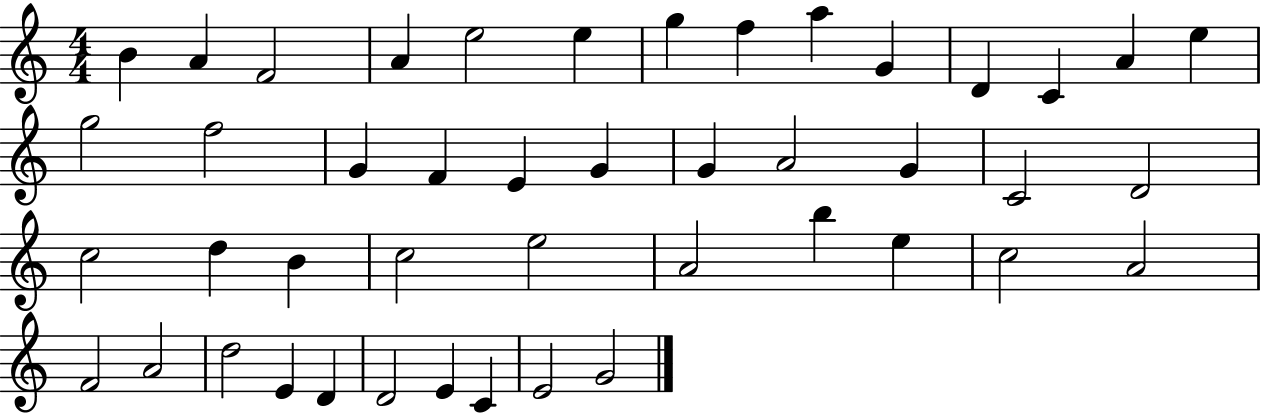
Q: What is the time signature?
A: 4/4